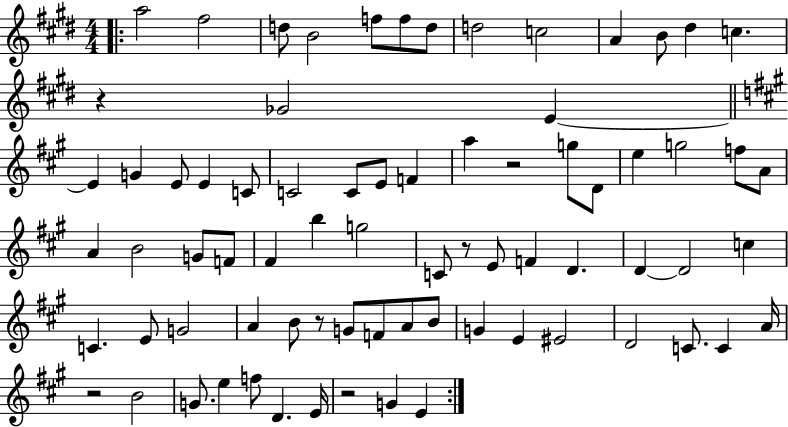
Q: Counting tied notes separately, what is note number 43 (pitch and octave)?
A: D4